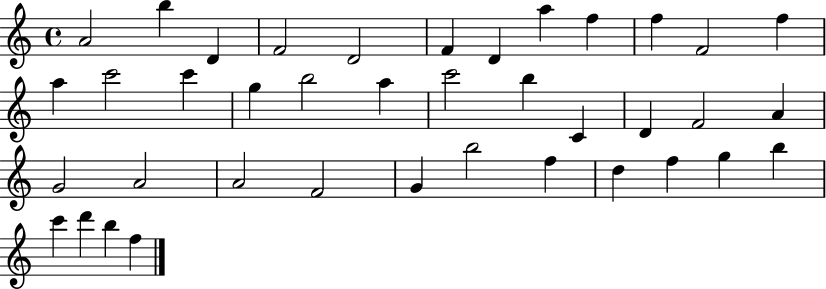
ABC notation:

X:1
T:
M:C
L:1/8
K:C
A4 b2 D2 | F4 D4 | F2 D2 a2 f2 | f2 F4 f2 |
a2 c'4 c'2 | g2 b4 a2 | c'4 b2 C2 | D2 F4 A2 |
G4 A4 | A4 F4 | G2 b4 f2 | d2 f2 g2 b2 |
c'2 d'2 b2 f2 |]